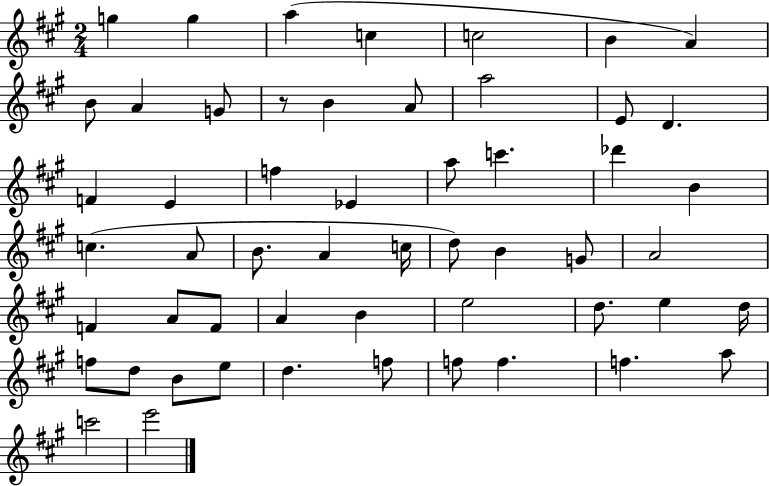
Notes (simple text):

G5/q G5/q A5/q C5/q C5/h B4/q A4/q B4/e A4/q G4/e R/e B4/q A4/e A5/h E4/e D4/q. F4/q E4/q F5/q Eb4/q A5/e C6/q. Db6/q B4/q C5/q. A4/e B4/e. A4/q C5/s D5/e B4/q G4/e A4/h F4/q A4/e F4/e A4/q B4/q E5/h D5/e. E5/q D5/s F5/e D5/e B4/e E5/e D5/q. F5/e F5/e F5/q. F5/q. A5/e C6/h E6/h